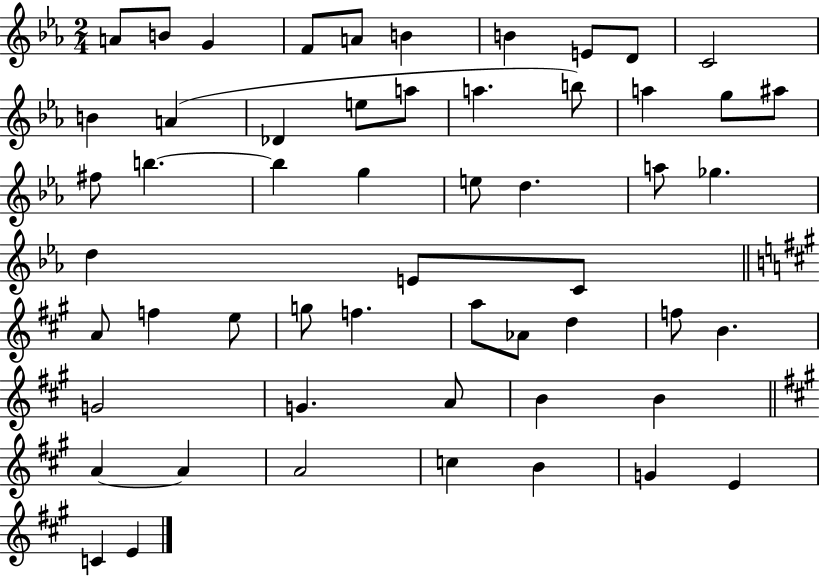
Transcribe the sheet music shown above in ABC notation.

X:1
T:
M:2/4
L:1/8
K:Eb
=A =B G2 | F =A =B2 | =B2 =E D | C4 |
=B2 (=A2 | _D2 =e =a | =a3 =b) | =a2 g ^a |
^f =b3- | =b2 g2 | =e d3 | =a _g3 |
d2 =E C ||
K:A
A =f2 e | =g =f3 | a _A d2 | =f B3 |
=G4 | =G3 A | B2 B2 ||
K:A
A2- A2 | A4 | =c2 B2 | =G2 E2 |
=C2 E2 |]